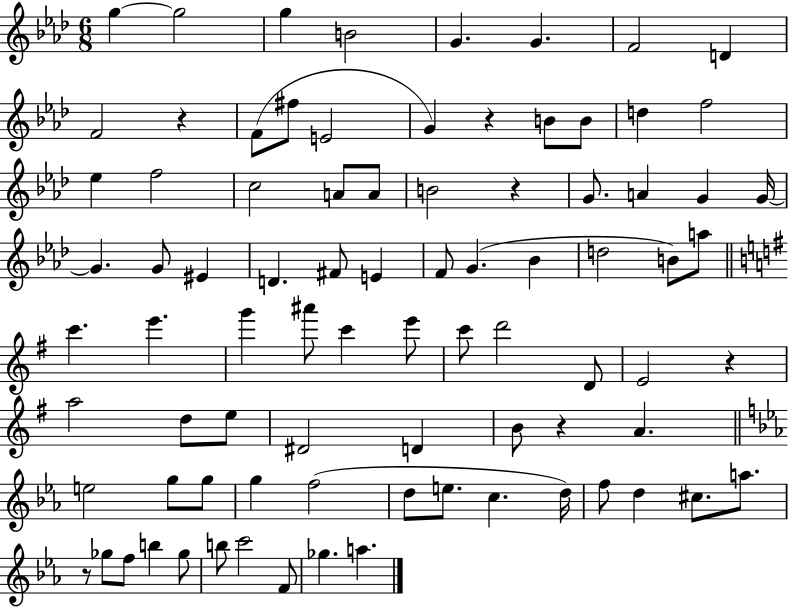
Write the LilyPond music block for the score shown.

{
  \clef treble
  \numericTimeSignature
  \time 6/8
  \key aes \major
  g''4~ g''2 | g''4 b'2 | g'4. g'4. | f'2 d'4 | \break f'2 r4 | f'8( fis''8 e'2 | g'4) r4 b'8 b'8 | d''4 f''2 | \break ees''4 f''2 | c''2 a'8 a'8 | b'2 r4 | g'8. a'4 g'4 g'16~ | \break g'4. g'8 eis'4 | d'4. fis'8 e'4 | f'8 g'4.( bes'4 | d''2 b'8) a''8 | \break \bar "||" \break \key g \major c'''4. e'''4. | g'''4 ais'''8 c'''4 e'''8 | c'''8 d'''2 d'8 | e'2 r4 | \break a''2 d''8 e''8 | dis'2 d'4 | b'8 r4 a'4. | \bar "||" \break \key ees \major e''2 g''8 g''8 | g''4 f''2( | d''8 e''8. c''4. d''16) | f''8 d''4 cis''8. a''8. | \break r8 ges''8 f''8 b''4 ges''8 | b''8 c'''2 f'8 | ges''4. a''4. | \bar "|."
}